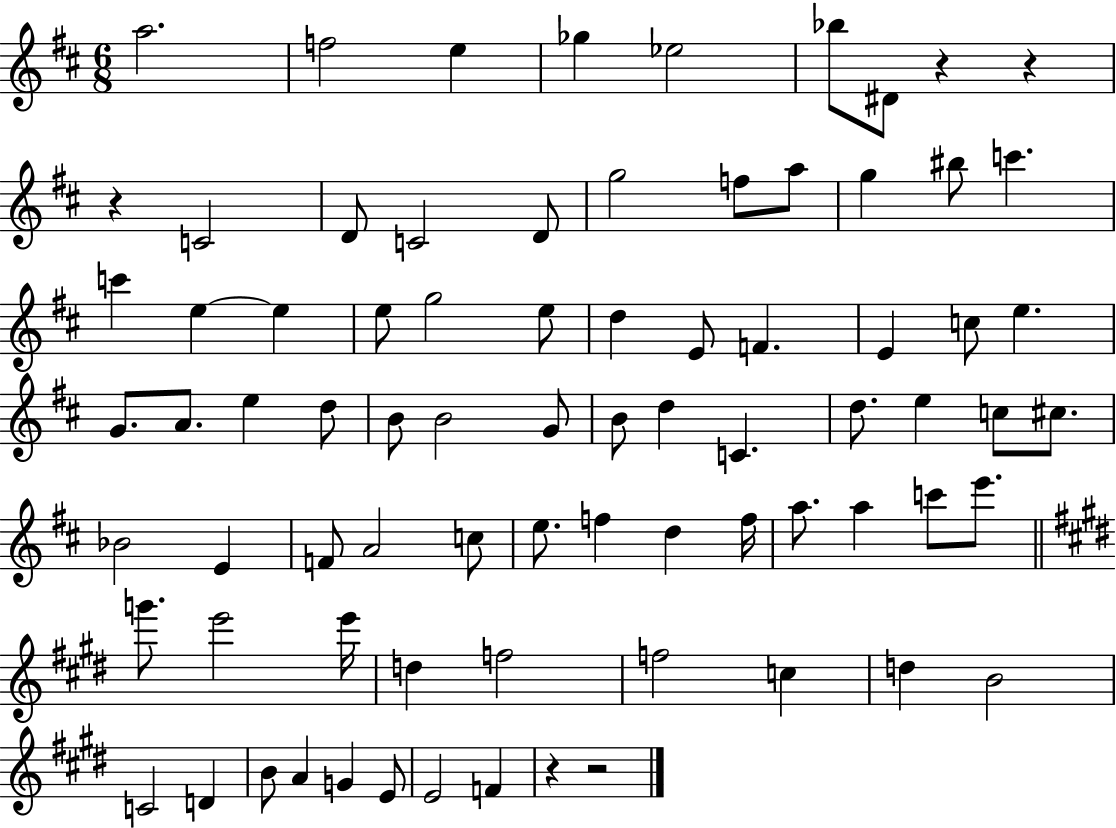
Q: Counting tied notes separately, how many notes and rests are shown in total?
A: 78